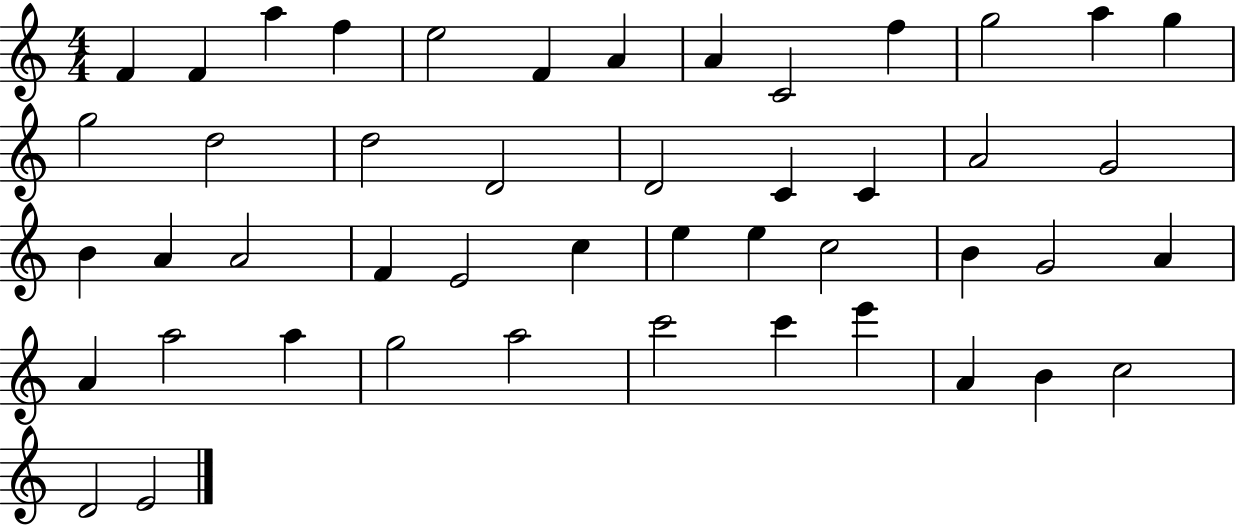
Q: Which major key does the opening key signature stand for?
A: C major